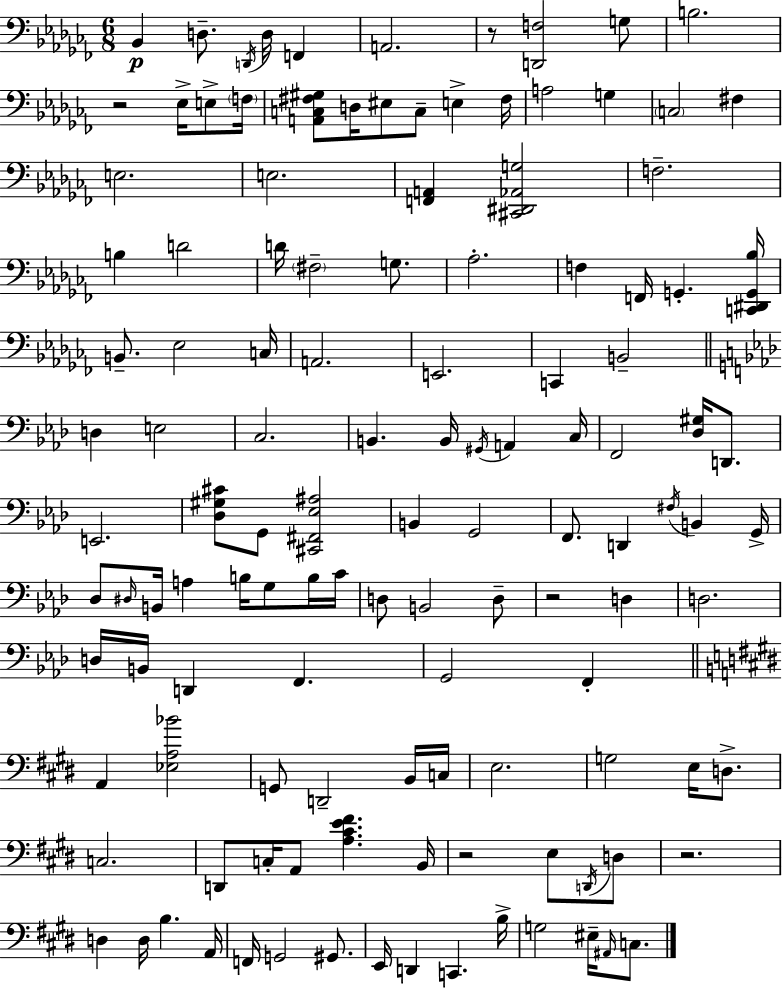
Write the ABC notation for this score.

X:1
T:
M:6/8
L:1/8
K:Abm clef=bass
!p!B,,2 !tenuto!=D,3/2 {/=D,,/2} =D,/2 =F,,2 | =A,,6 | z [=D,,=F,]4 =G, | =B,6 |
z4 !accent!E,/2 !accent!=E, =F,/2 | [=A,,=C,^F,^G,] =D,/2 ^E, !tenuto!=C, !accent!=E,2 ^F,/2 | =A,4 =G,2 | =C,4 ^F,2 |
=E,6 | =E,6 | [=F,,=A,,]2 [^C,,^D,,_A,,=G,]4 | !tenuto!=F,6 |
=B,2 =D4 | =D/2 !tenuto!^F,4 =G,3/2 | .A,6 | =F,2 =F,,/2 .=G,,3 [=C,,^D,,=G,,B,]/2 |
!tenuto!=B,,3/2 E,4 =C,/2 | =A,,6 | =E,,6 | =C,,2 !tenuto!=B,,4 ||
K:Fm clef=bass
=D,2 =E,4 | C,6 | =B,,3 =B,,/2 {/^G,,/2} =A,,2 C,/2 | F,,4 [D,^G,]/2 =D,,3/2 |
=E,,6 | [D,^G,^C] =G,, [^C,,^F,,E,^A,]4 | =B,,2 G,,4 | F,,3/2 =D,,2 {/^F,/2} =B,,2 !accent!G,,/2 |
D, {^D,/2} =B,,/2 =A,2 =B,/2 G, =B,/2 C/2 | =D, =B,,4 !tenuto!=D, | z4 =D,2 | =D,6 |
=D,/2 =B,,/2 =D,,2 F,,3 | G,,4 .F,,2 ||
K:E clef=bass
A,,2 [_E,A,_B]4 | =G,, !tenuto!=D,,4 B,,/2 =C,/2 | E,6 | =G,4 E,/2 !accent!=D,3/2 |
=C,6 | =D,, .=C,/2 A,, [A,^CEF]3 B,,/2 | z4 E, {/=D,,/2} =D, | z6 |
=D,2 =D,/2 B,3 A,,/2 | =F,,/2 =G,,4 ^G,,3/2 | E,,/2 =D,,2 =C,,3 !accent!B,/2 | =G,4 !tenuto!^E,/2 {^A,,/2} =C,3/2 |]